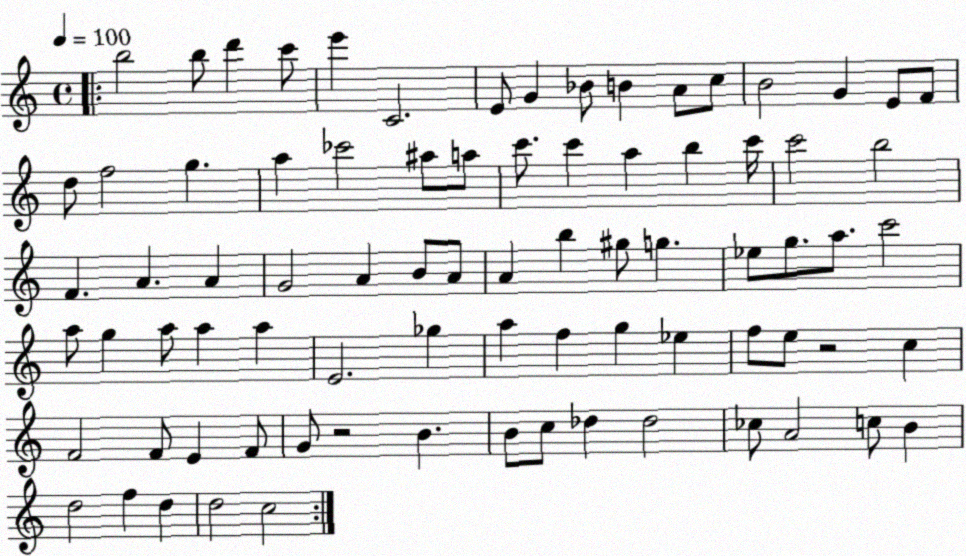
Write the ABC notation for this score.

X:1
T:
M:C
L:1/8
Q:1/4=100
K:C
|: b4 b d'2 c' | e'2 C6 | E G2 _B =B2 A c | B4 G2 E F |
d f4 g3 | a2 _c'4 ^a =a | c'3/2 c'2 a2 b2 c'/2 | c'4 b4 |
F3 A3 A2 | G4 A2 B A | A2 b2 ^g =g3 | _e g3/2 a3/2 c'4 |
a g2 a a2 a2 | E6 _g2 | a2 f2 g2 _e2 | f e z4 c2 |
F4 F E2 F | G z4 B3 | B c _d2 _d4 | _c A4 =c B2 |
d4 f2 d2 | d4 c4 :|